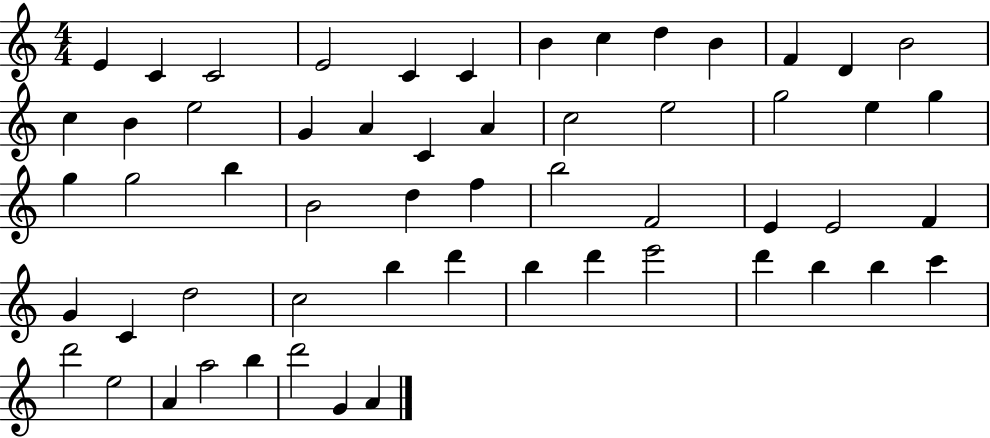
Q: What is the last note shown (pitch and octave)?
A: A4